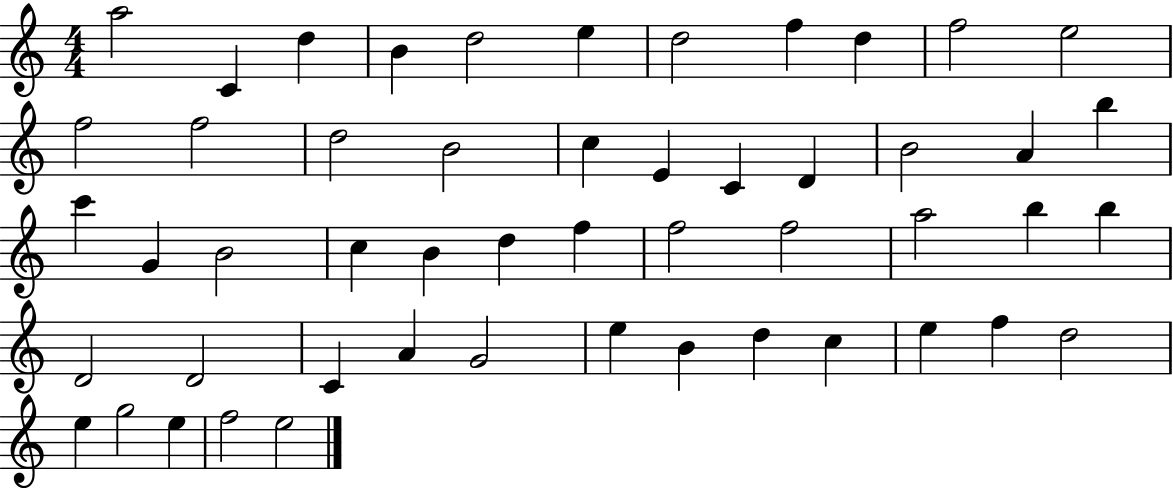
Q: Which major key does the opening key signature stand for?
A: C major